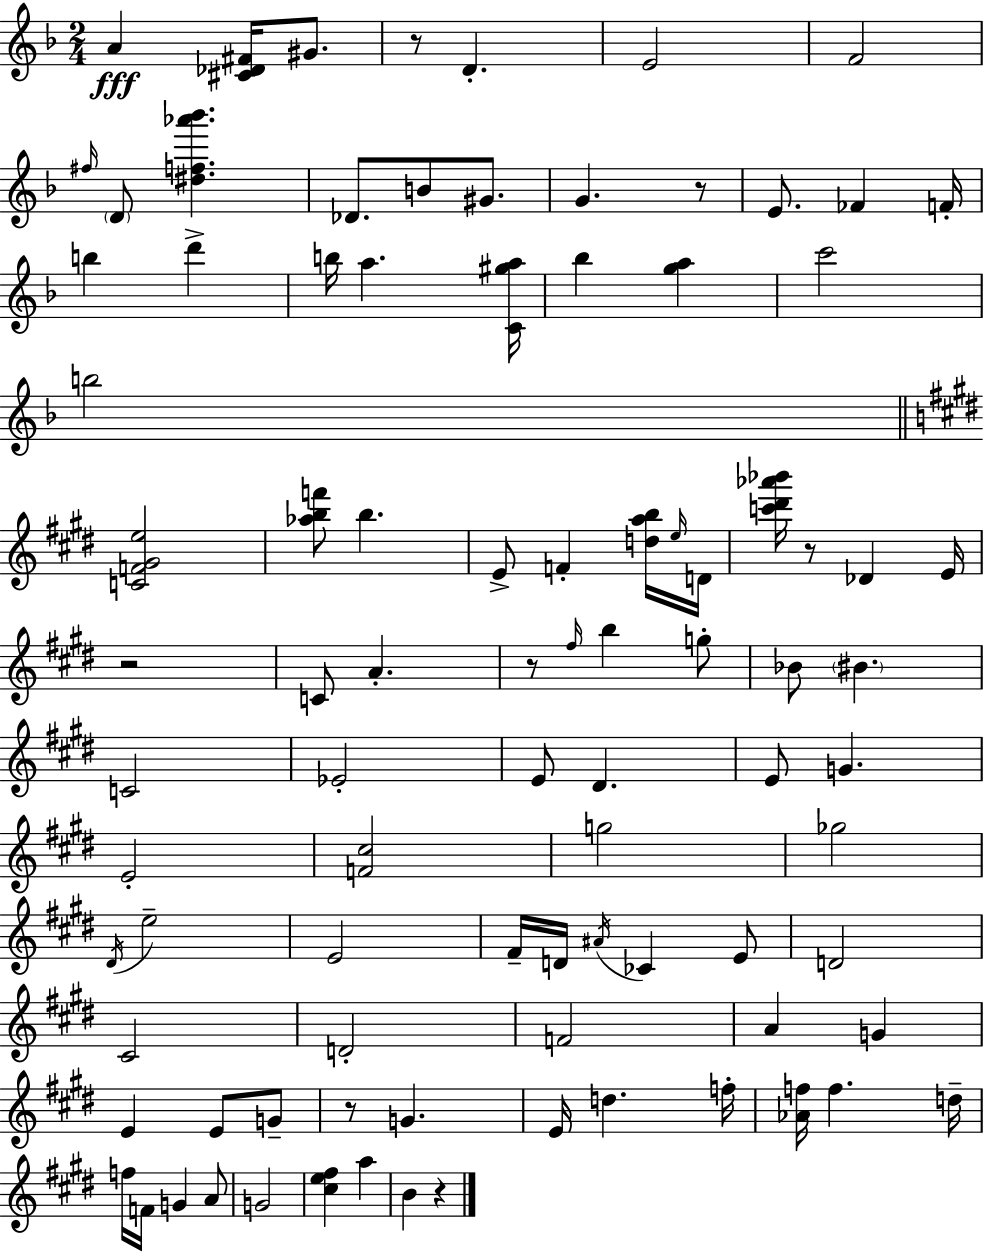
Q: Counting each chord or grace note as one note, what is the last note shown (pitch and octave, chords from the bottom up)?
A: B4